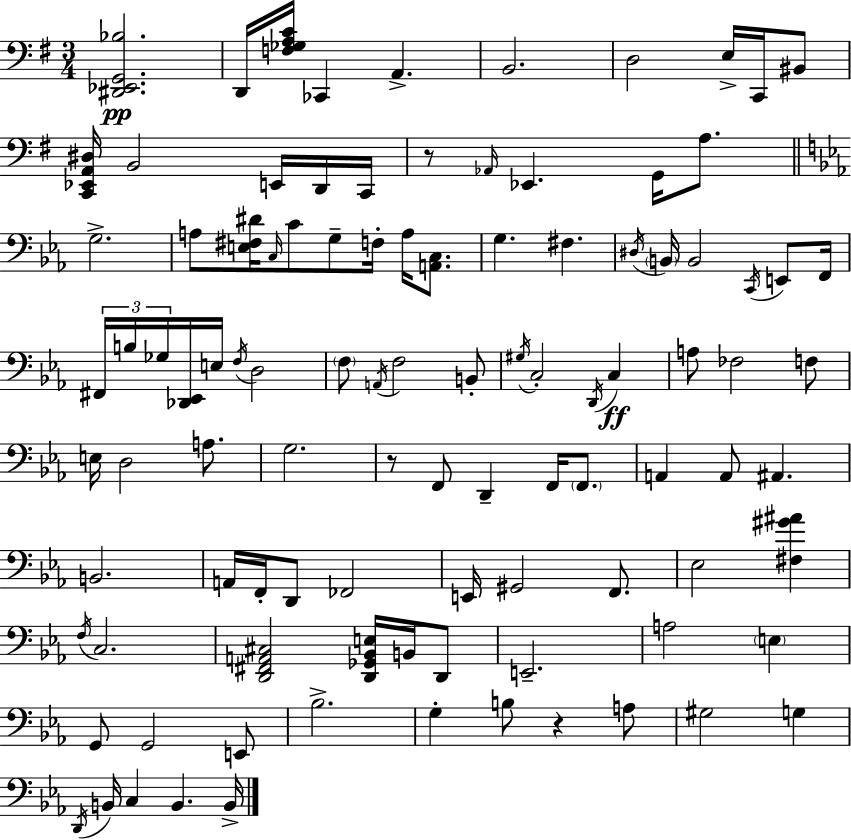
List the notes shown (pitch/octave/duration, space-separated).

[D#2,Eb2,G2,Bb3]/h. D2/s [F3,Gb3,A3,C4]/s Cb2/q A2/q. B2/h. D3/h E3/s C2/s B#2/e [C2,Eb2,A2,D#3]/s B2/h E2/s D2/s C2/s R/e {Ab2/s} Eb2/q. G2/s A3/e. G3/h. A3/e [E3,F#3,D#4]/s {C3/s} C4/e G3/e F3/s A3/s [A2,C3]/e. G3/q. F#3/q. {D#3/s} B2/s B2/h {C2/s} E2/e F2/s 3(F#2/s B3/s Gb3/s) [Db2,Eb2]/s E3/s {F3/s} D3/h F3/e {A2/s} F3/h B2/e {G#3/s} C3/h {D2/s} C3/q A3/e Fb3/h F3/e E3/s D3/h A3/e. G3/h. R/e F2/e D2/q F2/s F2/e. A2/q A2/e A#2/q. B2/h. A2/s F2/s D2/e Fb2/h E2/s G#2/h F2/e. Eb3/h [F#3,G#4,A#4]/q {F3/s} C3/h. [D2,F#2,A2,C#3]/h [D2,Gb2,Bb2,E3]/s B2/s D2/e E2/h. A3/h E3/q G2/e G2/h E2/e Bb3/h. G3/q B3/e R/q A3/e G#3/h G3/q {D2/s} B2/s C3/q B2/q. B2/s